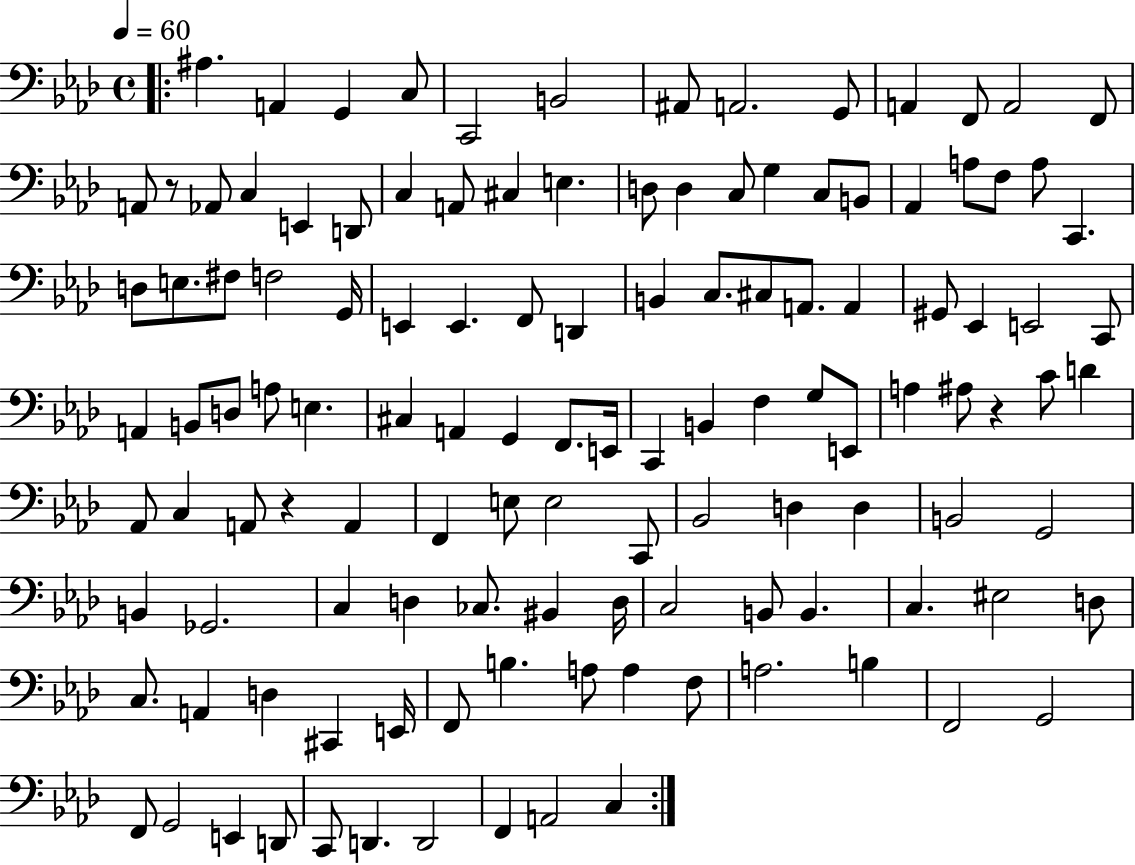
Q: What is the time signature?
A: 4/4